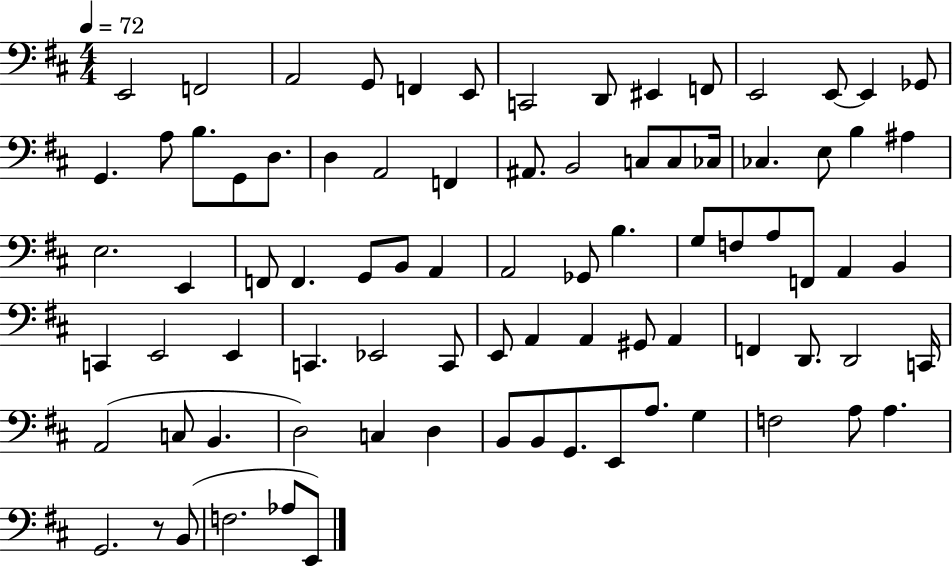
{
  \clef bass
  \numericTimeSignature
  \time 4/4
  \key d \major
  \tempo 4 = 72
  e,2 f,2 | a,2 g,8 f,4 e,8 | c,2 d,8 eis,4 f,8 | e,2 e,8~ e,4 ges,8 | \break g,4. a8 b8. g,8 d8. | d4 a,2 f,4 | ais,8. b,2 c8 c8 ces16 | ces4. e8 b4 ais4 | \break e2. e,4 | f,8 f,4. g,8 b,8 a,4 | a,2 ges,8 b4. | g8 f8 a8 f,8 a,4 b,4 | \break c,4 e,2 e,4 | c,4. ees,2 c,8 | e,8 a,4 a,4 gis,8 a,4 | f,4 d,8. d,2 c,16 | \break a,2( c8 b,4. | d2) c4 d4 | b,8 b,8 g,8. e,8 a8. g4 | f2 a8 a4. | \break g,2. r8 b,8( | f2. aes8 e,8) | \bar "|."
}